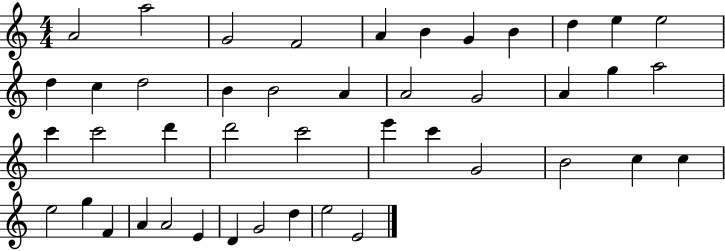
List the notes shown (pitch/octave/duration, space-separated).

A4/h A5/h G4/h F4/h A4/q B4/q G4/q B4/q D5/q E5/q E5/h D5/q C5/q D5/h B4/q B4/h A4/q A4/h G4/h A4/q G5/q A5/h C6/q C6/h D6/q D6/h C6/h E6/q C6/q G4/h B4/h C5/q C5/q E5/h G5/q F4/q A4/q A4/h E4/q D4/q G4/h D5/q E5/h E4/h